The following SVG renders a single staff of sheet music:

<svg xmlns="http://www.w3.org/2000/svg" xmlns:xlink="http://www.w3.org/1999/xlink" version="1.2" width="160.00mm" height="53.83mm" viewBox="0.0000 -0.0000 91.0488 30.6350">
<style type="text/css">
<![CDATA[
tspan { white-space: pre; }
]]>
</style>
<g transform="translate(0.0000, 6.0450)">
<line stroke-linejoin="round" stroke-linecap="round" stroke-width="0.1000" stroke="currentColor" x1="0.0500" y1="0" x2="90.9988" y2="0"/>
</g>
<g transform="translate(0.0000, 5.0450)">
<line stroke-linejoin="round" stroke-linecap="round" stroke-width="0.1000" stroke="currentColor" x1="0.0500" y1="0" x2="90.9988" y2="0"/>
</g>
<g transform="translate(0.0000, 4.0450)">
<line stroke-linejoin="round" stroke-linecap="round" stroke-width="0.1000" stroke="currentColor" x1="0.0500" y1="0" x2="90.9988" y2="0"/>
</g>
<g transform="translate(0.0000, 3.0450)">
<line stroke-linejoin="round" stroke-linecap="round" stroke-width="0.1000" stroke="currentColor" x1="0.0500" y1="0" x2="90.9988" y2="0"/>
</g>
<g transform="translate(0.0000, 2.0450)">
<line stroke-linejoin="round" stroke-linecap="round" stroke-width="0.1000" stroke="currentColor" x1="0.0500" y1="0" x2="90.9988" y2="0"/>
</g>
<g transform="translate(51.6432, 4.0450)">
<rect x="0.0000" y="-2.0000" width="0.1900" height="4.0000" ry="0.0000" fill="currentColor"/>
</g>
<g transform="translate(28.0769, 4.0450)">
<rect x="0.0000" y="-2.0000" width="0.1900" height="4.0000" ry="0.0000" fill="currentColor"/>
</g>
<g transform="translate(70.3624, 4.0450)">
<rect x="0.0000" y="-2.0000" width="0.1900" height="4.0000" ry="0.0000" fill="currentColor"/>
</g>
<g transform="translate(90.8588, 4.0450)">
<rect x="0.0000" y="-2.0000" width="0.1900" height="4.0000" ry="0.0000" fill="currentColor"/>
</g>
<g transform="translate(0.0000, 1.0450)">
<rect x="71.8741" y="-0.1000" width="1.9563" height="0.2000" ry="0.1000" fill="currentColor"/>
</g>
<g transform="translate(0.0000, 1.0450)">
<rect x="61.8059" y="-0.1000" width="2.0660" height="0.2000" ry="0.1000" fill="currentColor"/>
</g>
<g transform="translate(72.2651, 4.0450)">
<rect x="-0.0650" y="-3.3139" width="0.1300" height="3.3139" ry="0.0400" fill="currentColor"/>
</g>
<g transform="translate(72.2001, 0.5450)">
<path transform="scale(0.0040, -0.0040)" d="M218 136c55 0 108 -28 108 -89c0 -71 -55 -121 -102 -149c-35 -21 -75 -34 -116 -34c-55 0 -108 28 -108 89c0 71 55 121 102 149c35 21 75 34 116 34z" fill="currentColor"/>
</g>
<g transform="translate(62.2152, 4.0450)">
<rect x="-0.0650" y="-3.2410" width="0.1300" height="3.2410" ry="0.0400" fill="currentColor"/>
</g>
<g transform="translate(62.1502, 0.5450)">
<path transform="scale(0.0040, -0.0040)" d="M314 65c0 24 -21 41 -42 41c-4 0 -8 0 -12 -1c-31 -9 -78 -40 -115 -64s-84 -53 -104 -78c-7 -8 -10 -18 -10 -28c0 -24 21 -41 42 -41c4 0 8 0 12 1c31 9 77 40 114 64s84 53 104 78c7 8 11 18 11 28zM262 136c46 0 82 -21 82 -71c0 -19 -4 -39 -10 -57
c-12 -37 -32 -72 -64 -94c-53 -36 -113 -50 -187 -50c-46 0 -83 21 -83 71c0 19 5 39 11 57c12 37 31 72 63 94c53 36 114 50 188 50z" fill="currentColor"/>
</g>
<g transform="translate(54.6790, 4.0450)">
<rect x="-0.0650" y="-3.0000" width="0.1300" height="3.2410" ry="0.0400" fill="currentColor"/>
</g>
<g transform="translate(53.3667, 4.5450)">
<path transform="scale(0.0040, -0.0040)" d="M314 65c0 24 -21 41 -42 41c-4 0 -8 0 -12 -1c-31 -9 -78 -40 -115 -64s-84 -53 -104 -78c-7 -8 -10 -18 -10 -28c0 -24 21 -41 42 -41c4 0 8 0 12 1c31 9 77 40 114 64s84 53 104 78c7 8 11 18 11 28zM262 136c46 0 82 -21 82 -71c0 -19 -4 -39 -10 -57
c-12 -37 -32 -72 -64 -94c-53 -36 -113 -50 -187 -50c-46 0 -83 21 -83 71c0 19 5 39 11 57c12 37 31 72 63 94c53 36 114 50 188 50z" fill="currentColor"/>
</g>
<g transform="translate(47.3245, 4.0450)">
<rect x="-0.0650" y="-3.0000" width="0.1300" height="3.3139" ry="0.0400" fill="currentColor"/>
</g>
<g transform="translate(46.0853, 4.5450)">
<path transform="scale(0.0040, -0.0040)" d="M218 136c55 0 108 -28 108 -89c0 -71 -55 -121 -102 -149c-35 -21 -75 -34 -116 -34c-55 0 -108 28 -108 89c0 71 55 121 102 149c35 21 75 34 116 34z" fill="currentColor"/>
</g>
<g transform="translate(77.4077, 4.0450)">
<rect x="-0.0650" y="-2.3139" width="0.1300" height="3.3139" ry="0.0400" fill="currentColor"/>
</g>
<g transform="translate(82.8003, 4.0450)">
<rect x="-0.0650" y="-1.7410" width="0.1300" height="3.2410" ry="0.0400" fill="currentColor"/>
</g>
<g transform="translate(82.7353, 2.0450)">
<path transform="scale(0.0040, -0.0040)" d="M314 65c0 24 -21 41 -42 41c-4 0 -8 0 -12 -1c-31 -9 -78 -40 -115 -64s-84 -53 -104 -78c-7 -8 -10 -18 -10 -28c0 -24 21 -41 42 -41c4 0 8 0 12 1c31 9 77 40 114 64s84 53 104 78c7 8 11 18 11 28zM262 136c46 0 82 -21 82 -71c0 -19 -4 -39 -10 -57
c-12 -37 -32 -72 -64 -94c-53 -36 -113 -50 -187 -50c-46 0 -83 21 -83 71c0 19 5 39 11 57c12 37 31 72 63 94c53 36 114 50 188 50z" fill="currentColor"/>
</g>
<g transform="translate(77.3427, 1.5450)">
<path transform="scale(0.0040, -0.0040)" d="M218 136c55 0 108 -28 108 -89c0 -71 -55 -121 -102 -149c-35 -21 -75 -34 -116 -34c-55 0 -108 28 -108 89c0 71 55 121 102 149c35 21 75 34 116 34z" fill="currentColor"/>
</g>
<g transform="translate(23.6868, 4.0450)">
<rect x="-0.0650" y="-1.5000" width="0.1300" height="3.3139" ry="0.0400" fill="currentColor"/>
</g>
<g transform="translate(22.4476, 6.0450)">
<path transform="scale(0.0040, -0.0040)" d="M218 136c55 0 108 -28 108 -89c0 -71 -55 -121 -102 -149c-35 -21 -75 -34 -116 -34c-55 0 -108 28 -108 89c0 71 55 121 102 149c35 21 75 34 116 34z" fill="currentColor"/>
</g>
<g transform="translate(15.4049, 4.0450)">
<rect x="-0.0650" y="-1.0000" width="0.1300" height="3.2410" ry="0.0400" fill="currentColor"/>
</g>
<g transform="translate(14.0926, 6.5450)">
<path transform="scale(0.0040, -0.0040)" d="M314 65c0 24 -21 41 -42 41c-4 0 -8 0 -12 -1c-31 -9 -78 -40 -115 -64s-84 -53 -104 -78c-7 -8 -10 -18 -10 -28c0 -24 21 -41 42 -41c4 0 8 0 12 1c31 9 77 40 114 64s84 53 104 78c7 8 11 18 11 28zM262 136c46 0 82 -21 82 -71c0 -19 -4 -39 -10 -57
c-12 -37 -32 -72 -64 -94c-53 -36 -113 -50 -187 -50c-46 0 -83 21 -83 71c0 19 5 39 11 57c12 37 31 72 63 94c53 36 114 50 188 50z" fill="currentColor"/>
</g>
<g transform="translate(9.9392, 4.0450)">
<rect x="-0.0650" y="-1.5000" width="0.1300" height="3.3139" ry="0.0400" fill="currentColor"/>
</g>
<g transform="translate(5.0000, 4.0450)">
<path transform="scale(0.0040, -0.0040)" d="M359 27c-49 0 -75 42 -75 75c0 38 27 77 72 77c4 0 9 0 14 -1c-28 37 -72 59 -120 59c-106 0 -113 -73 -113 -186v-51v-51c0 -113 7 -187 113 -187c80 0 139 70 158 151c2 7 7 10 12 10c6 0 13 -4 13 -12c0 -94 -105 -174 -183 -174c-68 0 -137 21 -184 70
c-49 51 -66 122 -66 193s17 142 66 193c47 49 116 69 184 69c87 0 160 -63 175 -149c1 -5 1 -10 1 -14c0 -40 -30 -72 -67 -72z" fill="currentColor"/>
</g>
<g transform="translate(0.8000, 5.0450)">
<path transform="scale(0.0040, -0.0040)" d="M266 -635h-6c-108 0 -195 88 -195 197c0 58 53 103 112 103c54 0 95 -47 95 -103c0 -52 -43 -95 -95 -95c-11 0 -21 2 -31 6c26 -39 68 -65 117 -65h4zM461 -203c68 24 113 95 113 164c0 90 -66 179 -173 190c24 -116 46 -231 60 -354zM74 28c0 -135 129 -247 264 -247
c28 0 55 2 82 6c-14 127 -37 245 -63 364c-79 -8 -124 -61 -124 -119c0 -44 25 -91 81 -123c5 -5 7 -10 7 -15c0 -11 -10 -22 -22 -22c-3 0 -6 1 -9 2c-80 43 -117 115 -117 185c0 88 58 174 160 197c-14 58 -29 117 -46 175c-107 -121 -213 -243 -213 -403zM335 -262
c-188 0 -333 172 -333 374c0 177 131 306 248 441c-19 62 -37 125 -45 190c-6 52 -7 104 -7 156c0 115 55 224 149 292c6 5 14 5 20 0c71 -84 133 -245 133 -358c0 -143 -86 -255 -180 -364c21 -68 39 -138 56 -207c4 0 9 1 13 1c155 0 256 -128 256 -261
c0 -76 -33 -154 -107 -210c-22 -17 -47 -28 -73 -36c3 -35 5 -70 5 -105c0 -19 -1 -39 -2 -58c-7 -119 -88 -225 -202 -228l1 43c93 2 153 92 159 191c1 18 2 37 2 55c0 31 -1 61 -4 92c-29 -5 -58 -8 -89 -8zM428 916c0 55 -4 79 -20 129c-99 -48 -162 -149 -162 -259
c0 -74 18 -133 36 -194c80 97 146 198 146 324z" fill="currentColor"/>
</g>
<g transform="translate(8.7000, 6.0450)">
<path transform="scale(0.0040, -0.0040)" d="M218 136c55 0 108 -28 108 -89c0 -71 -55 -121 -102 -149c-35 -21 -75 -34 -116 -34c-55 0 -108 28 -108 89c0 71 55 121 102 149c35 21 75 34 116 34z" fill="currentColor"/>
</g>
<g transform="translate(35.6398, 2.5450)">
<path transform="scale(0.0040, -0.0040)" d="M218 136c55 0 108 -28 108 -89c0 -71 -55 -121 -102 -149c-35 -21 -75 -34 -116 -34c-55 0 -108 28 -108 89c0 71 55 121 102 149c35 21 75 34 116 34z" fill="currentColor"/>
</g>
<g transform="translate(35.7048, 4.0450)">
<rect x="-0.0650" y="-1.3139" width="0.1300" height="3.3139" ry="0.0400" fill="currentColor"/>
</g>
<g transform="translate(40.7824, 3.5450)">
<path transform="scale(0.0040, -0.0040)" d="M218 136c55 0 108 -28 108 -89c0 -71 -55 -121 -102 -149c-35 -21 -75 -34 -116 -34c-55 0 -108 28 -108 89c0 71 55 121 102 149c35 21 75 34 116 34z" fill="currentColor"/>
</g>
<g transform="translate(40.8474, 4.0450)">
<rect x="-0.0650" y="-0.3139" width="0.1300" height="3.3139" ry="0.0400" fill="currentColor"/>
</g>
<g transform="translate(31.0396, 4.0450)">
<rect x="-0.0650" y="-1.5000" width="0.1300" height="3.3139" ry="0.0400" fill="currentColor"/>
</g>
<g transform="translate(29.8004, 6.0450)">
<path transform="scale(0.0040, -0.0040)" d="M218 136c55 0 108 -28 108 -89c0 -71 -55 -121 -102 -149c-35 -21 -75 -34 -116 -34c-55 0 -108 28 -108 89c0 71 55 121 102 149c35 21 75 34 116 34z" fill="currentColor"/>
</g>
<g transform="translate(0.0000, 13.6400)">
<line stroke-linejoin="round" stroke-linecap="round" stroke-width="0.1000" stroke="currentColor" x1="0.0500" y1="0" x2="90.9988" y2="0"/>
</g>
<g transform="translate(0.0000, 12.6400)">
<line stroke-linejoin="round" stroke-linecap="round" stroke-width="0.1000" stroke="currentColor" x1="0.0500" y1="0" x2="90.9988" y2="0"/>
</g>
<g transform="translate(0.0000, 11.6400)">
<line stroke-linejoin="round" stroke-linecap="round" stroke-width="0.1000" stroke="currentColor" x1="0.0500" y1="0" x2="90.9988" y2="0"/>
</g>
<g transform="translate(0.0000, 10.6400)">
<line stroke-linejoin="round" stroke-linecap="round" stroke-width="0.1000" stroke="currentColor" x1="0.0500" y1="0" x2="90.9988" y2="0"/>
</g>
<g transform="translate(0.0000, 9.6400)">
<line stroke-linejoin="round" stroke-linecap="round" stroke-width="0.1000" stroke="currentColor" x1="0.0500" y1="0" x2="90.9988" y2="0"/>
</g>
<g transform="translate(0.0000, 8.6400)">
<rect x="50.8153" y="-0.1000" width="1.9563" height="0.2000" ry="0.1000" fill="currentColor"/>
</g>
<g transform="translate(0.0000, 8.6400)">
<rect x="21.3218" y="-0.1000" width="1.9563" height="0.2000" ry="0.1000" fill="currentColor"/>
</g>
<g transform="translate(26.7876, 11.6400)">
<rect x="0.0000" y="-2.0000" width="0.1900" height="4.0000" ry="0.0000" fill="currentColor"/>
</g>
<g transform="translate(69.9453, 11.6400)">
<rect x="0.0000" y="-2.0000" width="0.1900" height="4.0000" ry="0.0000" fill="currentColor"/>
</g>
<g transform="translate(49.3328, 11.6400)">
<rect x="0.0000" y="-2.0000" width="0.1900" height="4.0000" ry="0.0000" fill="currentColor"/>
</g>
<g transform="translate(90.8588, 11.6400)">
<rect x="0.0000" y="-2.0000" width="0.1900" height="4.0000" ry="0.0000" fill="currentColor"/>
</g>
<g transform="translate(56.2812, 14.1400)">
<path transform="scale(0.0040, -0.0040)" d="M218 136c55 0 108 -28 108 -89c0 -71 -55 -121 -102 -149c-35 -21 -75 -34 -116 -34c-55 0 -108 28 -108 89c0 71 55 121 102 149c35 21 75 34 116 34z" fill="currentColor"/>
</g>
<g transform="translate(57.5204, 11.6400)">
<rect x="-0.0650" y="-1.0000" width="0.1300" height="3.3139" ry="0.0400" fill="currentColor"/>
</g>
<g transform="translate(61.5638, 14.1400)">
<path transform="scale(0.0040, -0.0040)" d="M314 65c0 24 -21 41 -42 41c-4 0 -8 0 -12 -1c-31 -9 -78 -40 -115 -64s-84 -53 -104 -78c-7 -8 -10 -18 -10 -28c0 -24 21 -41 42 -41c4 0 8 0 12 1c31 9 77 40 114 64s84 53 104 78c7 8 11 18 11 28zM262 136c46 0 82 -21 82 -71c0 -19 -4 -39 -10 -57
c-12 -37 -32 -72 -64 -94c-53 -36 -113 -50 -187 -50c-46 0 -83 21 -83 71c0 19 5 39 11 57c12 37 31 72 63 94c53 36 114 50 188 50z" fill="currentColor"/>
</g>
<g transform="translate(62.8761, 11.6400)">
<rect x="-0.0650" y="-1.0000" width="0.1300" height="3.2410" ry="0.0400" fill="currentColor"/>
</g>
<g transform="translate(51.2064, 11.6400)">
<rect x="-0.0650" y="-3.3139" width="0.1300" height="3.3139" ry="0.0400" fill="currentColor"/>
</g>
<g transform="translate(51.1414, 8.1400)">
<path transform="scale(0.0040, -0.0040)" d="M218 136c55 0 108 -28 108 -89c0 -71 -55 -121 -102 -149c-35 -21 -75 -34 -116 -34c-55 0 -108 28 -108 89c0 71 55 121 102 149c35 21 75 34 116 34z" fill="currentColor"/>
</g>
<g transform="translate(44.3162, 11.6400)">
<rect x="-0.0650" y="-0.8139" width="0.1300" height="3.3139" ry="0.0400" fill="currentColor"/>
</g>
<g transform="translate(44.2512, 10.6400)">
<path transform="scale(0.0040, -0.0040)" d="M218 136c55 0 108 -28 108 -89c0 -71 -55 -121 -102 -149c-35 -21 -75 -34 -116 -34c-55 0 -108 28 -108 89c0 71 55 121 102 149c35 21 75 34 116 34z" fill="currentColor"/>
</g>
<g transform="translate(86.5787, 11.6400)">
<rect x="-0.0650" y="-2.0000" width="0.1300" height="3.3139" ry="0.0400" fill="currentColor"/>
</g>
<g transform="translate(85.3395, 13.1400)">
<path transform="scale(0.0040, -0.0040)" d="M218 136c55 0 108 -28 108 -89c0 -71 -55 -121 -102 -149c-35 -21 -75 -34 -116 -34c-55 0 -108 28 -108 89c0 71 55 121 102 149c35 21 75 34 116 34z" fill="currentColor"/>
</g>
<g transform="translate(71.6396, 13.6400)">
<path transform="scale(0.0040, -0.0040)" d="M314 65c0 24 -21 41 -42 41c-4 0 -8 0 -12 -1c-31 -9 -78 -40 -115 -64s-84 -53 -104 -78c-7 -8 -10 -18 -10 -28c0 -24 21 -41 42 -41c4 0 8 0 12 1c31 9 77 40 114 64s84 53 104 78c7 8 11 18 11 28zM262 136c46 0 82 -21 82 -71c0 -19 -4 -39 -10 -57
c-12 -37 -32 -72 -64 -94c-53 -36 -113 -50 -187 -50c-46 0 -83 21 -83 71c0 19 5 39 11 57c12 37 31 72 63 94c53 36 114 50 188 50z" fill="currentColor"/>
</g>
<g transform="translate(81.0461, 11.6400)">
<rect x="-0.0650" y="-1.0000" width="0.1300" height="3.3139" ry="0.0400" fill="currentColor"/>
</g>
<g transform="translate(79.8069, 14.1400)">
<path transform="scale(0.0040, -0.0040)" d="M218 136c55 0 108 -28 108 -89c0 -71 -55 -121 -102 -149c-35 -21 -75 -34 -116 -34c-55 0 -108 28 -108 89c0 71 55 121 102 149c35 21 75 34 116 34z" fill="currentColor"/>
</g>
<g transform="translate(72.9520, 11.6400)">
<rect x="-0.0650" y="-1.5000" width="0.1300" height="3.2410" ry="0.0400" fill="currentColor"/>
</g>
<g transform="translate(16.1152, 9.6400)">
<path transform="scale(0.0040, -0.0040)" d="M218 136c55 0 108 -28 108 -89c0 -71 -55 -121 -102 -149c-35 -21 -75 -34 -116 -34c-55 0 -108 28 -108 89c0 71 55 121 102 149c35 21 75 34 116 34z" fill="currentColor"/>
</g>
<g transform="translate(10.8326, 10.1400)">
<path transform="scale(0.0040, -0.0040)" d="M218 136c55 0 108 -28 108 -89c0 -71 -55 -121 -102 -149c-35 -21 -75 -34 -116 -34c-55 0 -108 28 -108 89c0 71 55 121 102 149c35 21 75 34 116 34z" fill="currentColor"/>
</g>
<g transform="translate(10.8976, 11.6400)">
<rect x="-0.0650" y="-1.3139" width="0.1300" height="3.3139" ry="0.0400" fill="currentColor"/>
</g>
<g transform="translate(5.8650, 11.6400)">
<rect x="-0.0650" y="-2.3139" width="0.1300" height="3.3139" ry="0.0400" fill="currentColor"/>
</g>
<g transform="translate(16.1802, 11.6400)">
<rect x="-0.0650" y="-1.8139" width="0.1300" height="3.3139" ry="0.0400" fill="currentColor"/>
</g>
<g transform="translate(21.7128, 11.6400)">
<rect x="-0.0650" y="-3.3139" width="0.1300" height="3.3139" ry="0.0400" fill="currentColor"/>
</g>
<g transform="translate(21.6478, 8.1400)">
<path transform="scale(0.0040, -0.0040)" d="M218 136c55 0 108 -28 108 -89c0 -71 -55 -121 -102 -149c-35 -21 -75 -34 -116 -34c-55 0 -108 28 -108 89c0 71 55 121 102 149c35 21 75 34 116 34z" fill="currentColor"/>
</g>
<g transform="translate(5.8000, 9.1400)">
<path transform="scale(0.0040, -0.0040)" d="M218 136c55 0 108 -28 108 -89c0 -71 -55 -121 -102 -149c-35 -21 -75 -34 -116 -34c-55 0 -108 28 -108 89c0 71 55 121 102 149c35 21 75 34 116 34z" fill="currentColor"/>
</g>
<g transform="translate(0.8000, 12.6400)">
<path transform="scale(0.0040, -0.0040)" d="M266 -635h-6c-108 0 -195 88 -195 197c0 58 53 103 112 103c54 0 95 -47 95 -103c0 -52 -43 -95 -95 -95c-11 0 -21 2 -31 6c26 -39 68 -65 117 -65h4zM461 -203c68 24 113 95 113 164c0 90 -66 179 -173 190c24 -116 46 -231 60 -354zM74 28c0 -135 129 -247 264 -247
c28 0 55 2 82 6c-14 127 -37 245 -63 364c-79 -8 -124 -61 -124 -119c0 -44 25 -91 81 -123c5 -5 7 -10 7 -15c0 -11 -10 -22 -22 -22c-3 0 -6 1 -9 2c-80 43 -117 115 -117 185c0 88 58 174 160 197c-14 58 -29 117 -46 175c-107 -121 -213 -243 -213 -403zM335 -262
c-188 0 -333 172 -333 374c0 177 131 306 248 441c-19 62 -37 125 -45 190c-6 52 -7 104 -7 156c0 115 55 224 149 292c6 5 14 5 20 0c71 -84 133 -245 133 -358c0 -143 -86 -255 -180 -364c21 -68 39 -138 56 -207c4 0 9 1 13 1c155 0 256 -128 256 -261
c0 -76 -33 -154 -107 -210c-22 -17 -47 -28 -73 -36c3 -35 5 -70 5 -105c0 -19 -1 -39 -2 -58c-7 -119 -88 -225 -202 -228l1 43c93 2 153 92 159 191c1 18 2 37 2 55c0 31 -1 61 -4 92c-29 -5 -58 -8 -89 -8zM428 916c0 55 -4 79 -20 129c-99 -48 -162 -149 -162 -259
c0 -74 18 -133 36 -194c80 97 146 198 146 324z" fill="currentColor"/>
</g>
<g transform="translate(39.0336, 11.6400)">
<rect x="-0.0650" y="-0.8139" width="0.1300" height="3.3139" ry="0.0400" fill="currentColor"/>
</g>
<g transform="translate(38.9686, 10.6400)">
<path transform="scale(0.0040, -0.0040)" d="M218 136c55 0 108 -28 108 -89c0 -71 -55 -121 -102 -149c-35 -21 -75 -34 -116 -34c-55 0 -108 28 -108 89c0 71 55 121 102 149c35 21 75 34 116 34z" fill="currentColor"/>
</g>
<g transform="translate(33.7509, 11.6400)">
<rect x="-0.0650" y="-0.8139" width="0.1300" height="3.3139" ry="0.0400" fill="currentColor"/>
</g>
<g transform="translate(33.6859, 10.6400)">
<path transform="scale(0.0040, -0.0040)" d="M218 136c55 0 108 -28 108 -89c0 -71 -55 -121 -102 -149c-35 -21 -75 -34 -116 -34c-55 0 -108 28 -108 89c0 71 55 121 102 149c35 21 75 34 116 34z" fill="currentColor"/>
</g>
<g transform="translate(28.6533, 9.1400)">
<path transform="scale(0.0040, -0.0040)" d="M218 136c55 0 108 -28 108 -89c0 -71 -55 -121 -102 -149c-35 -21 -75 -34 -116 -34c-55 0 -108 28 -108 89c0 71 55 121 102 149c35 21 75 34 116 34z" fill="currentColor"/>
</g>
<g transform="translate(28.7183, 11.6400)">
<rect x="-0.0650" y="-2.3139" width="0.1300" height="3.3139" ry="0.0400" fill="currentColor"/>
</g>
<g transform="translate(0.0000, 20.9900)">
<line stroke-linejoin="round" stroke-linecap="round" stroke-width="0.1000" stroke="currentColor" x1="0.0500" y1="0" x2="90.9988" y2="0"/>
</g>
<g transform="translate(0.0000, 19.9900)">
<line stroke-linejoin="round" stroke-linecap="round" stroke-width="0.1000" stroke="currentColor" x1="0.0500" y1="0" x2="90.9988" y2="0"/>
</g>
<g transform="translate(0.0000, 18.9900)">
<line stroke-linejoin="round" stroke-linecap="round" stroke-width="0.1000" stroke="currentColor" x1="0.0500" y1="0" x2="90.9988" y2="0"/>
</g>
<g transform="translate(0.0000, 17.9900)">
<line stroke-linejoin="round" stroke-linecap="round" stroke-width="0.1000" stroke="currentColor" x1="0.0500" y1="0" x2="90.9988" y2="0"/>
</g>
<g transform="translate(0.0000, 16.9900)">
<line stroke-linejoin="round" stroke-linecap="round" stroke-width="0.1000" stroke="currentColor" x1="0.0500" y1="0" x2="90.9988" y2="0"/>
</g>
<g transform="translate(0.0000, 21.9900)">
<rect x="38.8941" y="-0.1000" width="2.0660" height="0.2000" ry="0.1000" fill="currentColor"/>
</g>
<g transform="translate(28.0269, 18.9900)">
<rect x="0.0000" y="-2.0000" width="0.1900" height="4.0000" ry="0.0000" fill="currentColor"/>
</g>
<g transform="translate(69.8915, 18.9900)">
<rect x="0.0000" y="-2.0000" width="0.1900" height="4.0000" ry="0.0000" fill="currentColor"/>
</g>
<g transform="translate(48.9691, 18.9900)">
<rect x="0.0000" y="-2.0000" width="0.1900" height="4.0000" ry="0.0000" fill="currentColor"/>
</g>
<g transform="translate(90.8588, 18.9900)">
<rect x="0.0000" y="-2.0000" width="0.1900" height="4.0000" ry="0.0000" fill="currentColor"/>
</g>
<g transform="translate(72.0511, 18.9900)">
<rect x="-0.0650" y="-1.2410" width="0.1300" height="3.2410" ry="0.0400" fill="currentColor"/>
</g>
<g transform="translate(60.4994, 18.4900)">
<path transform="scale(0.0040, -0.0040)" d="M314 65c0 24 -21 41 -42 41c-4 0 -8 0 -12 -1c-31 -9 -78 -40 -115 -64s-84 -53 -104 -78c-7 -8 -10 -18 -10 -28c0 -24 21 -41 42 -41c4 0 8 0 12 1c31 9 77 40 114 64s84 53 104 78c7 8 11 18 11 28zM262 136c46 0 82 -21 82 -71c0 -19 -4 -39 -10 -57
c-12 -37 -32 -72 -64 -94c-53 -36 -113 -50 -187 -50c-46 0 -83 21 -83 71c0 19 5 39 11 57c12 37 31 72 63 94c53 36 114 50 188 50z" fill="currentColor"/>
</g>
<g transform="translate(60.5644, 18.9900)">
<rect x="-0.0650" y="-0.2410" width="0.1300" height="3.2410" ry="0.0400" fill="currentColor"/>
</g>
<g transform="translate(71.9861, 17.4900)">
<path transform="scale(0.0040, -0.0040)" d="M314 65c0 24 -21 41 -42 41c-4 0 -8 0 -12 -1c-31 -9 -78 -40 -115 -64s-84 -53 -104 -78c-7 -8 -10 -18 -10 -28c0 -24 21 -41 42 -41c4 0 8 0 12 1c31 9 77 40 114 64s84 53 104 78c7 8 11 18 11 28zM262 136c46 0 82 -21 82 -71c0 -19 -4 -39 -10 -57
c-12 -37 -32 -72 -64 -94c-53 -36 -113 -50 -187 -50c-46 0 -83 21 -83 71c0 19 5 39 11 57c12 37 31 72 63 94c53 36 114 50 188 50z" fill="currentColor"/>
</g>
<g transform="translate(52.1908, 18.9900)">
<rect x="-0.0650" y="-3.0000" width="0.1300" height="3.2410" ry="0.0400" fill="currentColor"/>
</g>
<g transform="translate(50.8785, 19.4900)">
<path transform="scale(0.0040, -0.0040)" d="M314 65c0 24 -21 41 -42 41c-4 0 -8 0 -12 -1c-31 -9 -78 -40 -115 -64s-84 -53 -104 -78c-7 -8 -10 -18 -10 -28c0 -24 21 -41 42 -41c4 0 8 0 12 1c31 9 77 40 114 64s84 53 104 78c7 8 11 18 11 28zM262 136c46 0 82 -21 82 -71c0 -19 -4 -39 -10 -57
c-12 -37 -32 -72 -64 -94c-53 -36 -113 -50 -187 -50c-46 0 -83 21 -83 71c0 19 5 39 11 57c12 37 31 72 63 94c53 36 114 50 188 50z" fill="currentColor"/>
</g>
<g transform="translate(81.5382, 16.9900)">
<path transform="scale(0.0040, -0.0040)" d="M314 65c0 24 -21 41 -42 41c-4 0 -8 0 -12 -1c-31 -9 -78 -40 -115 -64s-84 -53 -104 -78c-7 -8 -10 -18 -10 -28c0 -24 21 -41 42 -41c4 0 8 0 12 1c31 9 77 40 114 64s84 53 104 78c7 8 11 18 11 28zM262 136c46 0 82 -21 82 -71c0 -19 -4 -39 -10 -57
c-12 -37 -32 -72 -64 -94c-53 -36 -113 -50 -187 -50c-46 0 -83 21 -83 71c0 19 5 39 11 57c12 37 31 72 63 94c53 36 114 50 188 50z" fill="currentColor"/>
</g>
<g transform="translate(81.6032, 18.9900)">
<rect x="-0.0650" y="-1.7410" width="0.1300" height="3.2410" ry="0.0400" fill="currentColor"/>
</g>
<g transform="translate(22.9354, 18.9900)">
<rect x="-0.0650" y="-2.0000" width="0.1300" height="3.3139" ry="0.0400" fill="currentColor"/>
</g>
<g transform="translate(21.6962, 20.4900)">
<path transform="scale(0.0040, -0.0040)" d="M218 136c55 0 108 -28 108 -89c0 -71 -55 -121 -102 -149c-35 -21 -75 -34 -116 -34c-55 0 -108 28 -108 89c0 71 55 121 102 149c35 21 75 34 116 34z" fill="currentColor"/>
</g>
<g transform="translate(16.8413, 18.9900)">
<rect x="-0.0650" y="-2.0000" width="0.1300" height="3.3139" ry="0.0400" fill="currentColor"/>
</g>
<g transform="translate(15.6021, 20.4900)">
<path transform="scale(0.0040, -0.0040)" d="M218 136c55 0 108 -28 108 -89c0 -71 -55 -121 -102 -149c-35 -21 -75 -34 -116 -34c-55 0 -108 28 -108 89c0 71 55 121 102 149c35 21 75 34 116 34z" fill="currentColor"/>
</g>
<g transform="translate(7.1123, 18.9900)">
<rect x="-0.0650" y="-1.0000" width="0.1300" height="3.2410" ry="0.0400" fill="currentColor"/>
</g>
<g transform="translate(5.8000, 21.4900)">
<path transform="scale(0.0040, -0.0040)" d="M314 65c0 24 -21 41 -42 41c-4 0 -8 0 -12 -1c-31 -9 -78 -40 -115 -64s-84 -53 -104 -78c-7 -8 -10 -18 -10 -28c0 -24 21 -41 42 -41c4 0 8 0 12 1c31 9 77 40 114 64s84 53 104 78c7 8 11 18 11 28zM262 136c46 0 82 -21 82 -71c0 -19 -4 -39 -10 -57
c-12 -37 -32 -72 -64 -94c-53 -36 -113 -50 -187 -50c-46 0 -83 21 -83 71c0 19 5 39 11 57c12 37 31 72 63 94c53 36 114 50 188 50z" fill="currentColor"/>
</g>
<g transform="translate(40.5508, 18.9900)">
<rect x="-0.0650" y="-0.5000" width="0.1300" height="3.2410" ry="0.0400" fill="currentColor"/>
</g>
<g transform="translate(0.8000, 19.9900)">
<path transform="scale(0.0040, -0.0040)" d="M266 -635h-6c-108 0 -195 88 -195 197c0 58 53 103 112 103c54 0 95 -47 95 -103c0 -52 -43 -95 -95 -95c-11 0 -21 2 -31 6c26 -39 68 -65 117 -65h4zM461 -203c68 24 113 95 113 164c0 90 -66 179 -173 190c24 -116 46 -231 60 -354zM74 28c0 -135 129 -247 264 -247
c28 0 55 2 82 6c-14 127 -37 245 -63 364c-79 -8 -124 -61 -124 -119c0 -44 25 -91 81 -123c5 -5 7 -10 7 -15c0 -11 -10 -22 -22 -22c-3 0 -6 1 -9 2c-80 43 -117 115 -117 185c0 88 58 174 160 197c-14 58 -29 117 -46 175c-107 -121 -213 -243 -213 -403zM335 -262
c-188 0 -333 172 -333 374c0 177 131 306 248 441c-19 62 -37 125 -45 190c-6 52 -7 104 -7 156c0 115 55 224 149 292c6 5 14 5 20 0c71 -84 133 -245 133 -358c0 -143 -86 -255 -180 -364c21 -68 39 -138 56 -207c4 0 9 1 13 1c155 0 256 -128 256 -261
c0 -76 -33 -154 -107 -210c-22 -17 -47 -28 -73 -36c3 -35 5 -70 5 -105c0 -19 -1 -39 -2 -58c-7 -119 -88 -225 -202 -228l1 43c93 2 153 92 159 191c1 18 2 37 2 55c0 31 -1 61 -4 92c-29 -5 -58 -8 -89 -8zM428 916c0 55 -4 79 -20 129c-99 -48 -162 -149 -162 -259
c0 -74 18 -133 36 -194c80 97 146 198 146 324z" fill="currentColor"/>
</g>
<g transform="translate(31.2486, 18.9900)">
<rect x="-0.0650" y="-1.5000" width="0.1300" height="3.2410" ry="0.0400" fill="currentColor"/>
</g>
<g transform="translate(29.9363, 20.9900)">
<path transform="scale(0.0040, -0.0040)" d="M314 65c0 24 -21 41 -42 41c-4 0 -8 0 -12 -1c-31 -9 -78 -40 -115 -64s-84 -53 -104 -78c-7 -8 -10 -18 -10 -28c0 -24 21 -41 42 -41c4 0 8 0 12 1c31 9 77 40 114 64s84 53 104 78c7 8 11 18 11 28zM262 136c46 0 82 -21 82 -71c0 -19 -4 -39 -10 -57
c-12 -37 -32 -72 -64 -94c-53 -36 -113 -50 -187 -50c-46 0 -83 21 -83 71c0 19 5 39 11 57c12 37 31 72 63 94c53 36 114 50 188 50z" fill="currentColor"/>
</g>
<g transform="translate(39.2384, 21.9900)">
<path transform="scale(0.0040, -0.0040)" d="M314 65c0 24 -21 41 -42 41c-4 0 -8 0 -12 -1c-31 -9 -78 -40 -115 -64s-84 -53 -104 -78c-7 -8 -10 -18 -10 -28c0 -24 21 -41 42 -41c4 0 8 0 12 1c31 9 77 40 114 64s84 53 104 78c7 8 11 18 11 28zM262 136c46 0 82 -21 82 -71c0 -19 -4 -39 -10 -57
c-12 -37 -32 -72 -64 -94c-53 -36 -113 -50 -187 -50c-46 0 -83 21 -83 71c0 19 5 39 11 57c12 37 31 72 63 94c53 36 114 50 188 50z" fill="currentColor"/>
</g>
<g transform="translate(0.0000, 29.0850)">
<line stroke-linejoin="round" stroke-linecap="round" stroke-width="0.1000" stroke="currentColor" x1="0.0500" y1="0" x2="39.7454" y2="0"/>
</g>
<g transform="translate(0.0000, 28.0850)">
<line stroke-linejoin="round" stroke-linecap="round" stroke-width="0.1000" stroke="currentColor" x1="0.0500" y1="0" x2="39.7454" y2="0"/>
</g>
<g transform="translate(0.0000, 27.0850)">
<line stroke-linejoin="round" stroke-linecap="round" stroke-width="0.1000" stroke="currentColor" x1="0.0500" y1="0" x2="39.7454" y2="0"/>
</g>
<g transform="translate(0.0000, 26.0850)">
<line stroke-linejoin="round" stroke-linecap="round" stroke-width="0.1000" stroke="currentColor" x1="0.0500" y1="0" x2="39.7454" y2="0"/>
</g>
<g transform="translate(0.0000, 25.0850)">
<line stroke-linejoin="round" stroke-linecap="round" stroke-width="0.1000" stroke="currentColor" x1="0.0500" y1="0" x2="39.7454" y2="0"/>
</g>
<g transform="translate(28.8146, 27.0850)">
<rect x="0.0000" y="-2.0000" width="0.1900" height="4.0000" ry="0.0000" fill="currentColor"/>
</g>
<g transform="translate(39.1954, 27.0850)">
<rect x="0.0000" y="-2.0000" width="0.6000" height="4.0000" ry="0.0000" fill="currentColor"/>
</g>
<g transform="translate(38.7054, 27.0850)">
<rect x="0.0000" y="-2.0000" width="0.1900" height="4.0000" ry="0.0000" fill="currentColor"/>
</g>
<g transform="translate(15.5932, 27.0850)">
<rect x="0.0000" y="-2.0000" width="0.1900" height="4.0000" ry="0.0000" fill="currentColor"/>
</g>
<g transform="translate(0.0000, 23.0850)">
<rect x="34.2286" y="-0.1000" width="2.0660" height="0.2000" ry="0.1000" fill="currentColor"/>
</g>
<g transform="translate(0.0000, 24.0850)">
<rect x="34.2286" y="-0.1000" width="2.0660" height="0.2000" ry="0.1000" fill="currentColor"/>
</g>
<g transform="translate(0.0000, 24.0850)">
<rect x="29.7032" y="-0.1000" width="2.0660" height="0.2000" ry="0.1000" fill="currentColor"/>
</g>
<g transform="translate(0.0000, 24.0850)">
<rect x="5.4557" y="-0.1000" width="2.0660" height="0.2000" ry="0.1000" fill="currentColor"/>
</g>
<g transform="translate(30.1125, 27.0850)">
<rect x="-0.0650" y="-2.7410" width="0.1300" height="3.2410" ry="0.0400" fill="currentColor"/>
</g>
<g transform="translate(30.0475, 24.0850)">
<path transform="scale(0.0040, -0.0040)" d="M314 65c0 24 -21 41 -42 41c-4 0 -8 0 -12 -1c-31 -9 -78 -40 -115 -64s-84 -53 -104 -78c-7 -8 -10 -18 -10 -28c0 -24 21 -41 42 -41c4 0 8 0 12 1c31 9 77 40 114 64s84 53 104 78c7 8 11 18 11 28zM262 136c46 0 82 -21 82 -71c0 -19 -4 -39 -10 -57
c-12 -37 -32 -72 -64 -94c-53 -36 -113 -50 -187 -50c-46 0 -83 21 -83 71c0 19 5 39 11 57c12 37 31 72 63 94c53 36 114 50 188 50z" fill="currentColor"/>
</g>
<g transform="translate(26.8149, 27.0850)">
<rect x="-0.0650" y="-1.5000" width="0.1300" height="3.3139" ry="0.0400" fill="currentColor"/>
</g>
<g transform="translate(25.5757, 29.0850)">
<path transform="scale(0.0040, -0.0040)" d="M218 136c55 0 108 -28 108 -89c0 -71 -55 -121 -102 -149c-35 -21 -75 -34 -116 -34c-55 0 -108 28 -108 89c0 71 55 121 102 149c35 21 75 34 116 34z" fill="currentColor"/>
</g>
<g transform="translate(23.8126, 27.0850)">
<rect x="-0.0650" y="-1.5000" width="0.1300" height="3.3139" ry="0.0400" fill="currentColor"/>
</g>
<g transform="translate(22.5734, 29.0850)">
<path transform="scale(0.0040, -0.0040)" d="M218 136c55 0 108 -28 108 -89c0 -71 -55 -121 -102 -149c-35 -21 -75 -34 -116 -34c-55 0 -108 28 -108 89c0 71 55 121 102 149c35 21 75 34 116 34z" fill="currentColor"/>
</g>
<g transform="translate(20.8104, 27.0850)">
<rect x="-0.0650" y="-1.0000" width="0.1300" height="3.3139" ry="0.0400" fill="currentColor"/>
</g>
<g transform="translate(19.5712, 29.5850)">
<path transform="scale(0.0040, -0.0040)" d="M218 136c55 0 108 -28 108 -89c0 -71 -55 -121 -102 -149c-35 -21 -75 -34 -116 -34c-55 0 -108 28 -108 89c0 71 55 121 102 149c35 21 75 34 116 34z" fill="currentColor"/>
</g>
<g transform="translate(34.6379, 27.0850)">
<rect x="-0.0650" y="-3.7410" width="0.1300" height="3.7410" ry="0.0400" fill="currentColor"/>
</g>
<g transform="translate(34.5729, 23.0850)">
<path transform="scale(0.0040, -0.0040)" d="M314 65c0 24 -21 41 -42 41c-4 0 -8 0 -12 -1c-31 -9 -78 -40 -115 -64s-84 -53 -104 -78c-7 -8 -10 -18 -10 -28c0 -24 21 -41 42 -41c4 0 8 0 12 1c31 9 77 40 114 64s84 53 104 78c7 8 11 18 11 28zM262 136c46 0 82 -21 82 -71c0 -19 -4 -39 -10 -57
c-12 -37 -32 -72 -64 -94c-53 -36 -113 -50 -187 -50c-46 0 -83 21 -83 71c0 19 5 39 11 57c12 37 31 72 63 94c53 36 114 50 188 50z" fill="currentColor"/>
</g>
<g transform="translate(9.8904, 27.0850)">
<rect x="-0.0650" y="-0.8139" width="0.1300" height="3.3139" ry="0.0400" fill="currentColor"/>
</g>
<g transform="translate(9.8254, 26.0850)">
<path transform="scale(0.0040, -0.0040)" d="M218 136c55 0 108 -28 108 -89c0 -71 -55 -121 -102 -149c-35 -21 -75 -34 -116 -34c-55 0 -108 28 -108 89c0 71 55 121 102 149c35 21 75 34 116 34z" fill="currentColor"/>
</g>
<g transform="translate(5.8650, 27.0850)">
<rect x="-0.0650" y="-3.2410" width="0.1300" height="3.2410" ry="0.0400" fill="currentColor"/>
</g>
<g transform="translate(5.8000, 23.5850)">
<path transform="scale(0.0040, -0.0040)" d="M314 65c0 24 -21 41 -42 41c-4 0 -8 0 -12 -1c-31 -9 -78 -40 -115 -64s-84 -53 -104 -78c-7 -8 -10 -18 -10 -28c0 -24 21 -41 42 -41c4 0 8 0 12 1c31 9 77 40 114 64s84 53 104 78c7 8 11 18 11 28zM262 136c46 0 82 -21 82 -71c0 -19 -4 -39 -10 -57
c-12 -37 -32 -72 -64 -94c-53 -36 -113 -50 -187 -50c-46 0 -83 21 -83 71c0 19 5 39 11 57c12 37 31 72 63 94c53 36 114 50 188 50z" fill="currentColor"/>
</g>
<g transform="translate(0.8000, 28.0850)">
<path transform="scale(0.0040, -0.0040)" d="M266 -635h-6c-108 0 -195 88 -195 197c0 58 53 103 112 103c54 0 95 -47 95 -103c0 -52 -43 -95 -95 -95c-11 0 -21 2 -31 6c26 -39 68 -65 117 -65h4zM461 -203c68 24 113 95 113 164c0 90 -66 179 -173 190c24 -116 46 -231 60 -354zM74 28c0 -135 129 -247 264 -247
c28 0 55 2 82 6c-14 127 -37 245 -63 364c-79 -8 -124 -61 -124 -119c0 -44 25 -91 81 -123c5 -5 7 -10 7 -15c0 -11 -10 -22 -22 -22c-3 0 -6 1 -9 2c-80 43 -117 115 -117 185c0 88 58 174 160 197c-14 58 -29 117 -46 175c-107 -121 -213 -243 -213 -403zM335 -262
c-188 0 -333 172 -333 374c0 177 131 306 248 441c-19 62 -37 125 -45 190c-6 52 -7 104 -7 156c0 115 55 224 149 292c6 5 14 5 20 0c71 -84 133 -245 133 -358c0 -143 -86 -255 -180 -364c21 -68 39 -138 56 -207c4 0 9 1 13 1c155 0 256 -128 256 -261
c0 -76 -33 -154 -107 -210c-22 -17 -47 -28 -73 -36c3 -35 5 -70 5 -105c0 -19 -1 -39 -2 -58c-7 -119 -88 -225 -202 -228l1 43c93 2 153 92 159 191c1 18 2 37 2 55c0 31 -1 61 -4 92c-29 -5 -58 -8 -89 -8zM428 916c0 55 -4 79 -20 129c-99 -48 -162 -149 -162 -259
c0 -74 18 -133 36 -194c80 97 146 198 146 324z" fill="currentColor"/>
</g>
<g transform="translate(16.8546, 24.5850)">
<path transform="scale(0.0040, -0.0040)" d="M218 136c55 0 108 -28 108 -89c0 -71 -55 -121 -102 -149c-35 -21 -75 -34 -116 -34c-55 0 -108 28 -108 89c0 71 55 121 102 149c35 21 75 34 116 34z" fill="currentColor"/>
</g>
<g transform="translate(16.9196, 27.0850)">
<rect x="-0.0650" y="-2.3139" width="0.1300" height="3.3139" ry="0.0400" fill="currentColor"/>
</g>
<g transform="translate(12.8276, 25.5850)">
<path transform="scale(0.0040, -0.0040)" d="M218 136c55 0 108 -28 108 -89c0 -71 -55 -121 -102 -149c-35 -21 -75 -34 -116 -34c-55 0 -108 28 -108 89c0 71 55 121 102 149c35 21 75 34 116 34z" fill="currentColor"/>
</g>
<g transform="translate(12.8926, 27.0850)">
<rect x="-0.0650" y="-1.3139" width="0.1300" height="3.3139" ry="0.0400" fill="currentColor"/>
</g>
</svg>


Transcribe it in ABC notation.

X:1
T:
M:C
L:1/8
K:C
E2 D4 E2 | E2 e2 c2 A2 | A4 b4 | b2 g2 f4 |
g2 e2 f2 b2 | g2 d2 d2 d2 | b2 D2 D4 | E4 D2 F2 |
D4 F2 F2 | E4 C4 | A4 c4 | e4 f4 |
b4 d2 e2 | g2 D2 E2 E2 | a4 c'4 |]